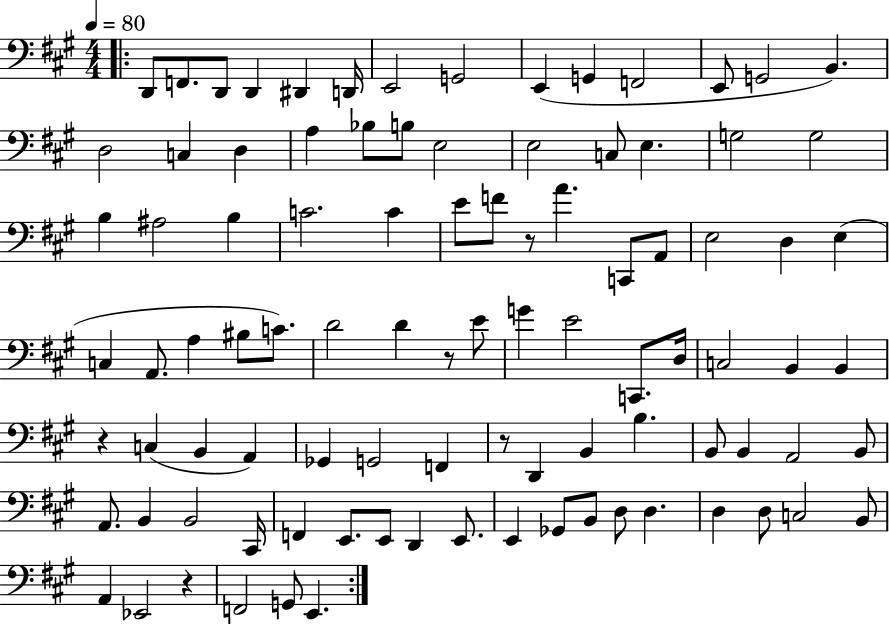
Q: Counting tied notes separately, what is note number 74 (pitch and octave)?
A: E2